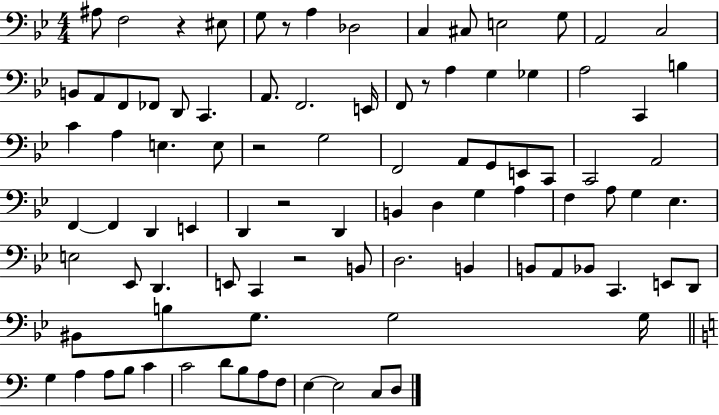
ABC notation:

X:1
T:
M:4/4
L:1/8
K:Bb clef=bass
^A, F,4 z2 ^E, | G, z A,2 _D,4 | C,2 ^C, =E,4 G, | A,,4 C,4 |
=B,, A,, F,, _F,, D,, C,,3 | A,,3/2 F,,6 =E,,/2 | F,, z A,2 G,2 _G,2 | A,4 C,,2 =B,2 |
C2 A,2 =E,3 =E, | z4 G,4 | F,,4 A,, G,, =E,, C,, | C,,4 A,,4 |
F,,2- F,,2 D,,2 =E,,2 | D,,2 z4 D,,2 | =B,,2 D,2 G,2 A,2 | F,2 A, G,2 E,3 |
=E,4 _E,, D,,3 | =E,, C,,2 z4 =B,, | D,6 =B,,2 | =B,, A,, _B,, C,,3 =E,, D,, |
^B,, =B, G,3/2 G,4 G,/2 ||
K:Am clef=bass
G,2 A,2 A, B, C2 | C4 D B, A, F, | E,2- E,4 C, D, |]